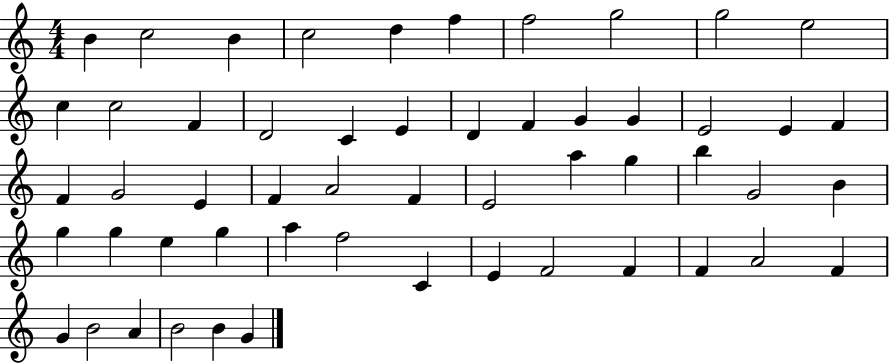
X:1
T:
M:4/4
L:1/8
K:C
B2 c4 B2 | c4 d2 f2 | f4 g4 | g4 e4 |
c2 c4 F2 | D4 C2 E2 | D2 F2 G2 G2 | E4 E2 F2 |
F2 G4 E2 | F2 A4 F2 | E4 a2 g2 | b2 G4 B2 |
g2 g2 e2 g2 | a2 f4 C2 | E2 F4 F2 | F2 A4 F2 |
G2 B4 A2 | B4 B2 G2 |]